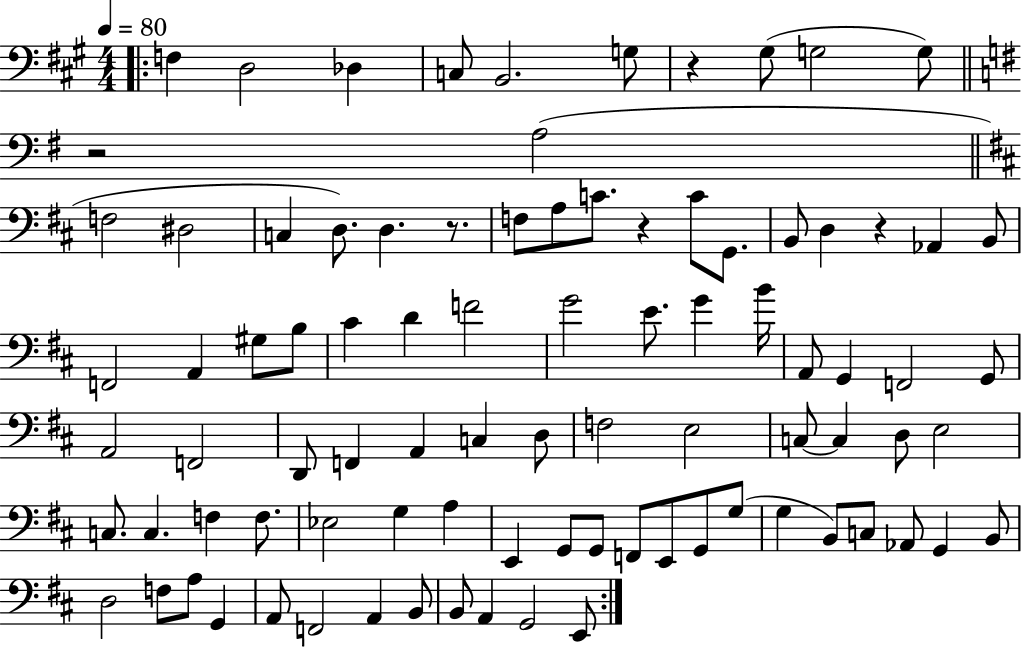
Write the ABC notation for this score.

X:1
T:
M:4/4
L:1/8
Q:1/4=80
K:A clef=bass
|: =F,2 D,4 _D,2 | =C, B,,6 =G, | z2 (G, =G,4 =G,) ||
K:G clef=bass
z4 (A,4 ||
K:D clef=bass
=F,4 ^D,4 | =C,2 D,3/2) D,3 z3/2 | =F, A, =C3/2 z2 =C G,,3/2 | B,, D,2 z2 _A,,2 B,, |
=F,,4 A,,2 ^G, B, | C2 D2 =F4 | G4 E3/2 G2 B/2 | A,, G,,2 =F,,4 G,, |
A,,4 =F,,4 | D,, =F,,2 A,,2 =C,2 D, | =F,4 E,4 | =C,- =C,2 D, E,4 |
=C,3/2 =C,3 =F,2 =F,3/2 | _E,4 G,2 A,2 | E,,2 G,, G,, =F,, E,, G,, (G, | G,2 B,,) =C, _A,, G,,2 B,, |
D,4 =F, A, G,,2 | A,, =F,,4 A,,2 B,, | B,, A,,2 G,,4 E,, :|